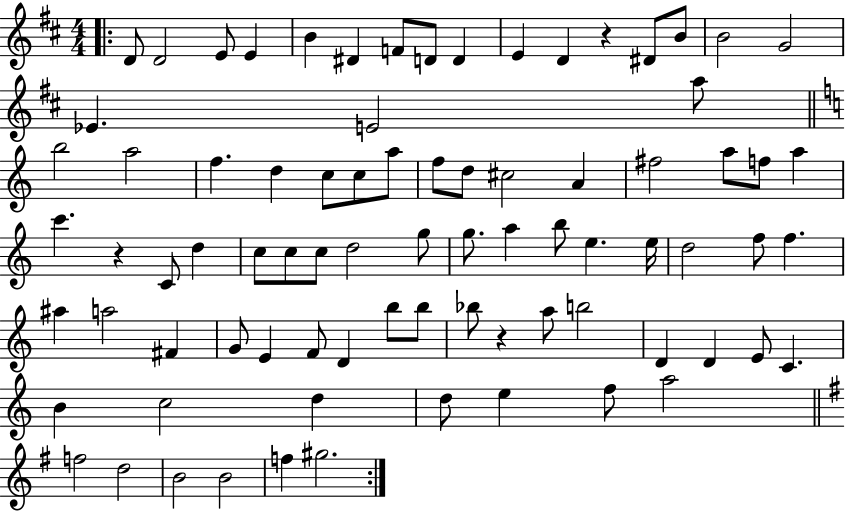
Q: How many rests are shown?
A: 3